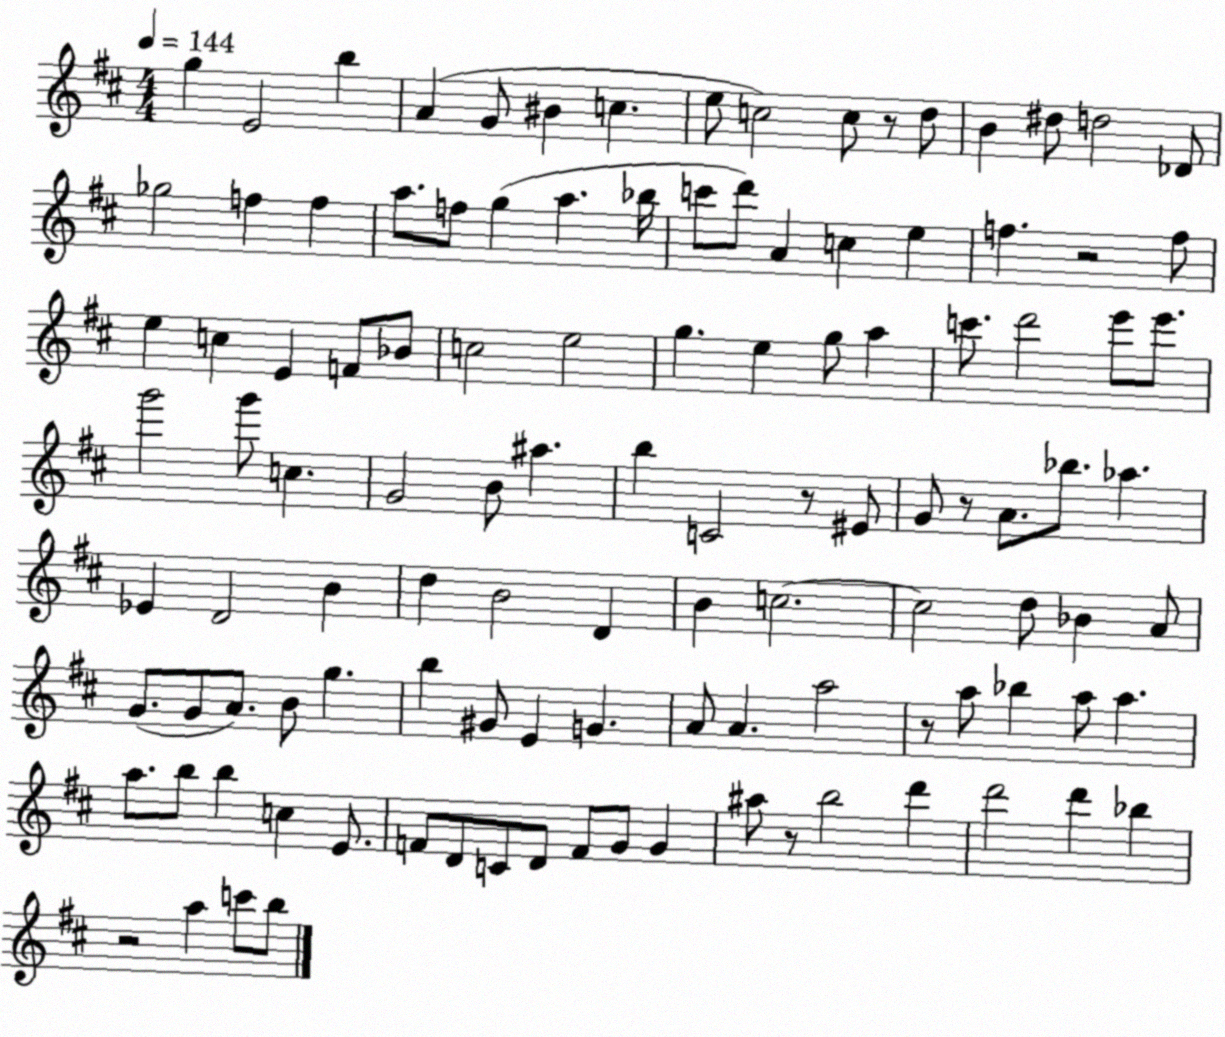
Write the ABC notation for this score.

X:1
T:
M:4/4
L:1/8
Q:1/4=144
K:D
g2 E4 b2 | (A2 G ^B2 =c3 | e =c4) =c z d | B2 ^d =d4 _D |
_g4 =f2 =f2 | a3/2 =f (g2 a3 _b/2 | =c' d') A2 =c2 e2 | =f3 z4 =f |
e2 =c2 E2 =F _B | =c4 e4 | g3 e2 g a2 | =c'3/2 d'4 e' e'3/2 |
g'4 g' =c3 | G4 B ^a3 | b2 =C4 z ^E | G z A3/2 _b3/2 _a3 |
_E2 D4 B2 | d2 B4 D2 | B2 =c6- | =c4 d _B2 A |
(G3/2 G A3/2) B g3 | b2 ^G E2 =G3 | A A3 a4 | z a _b2 a a3 |
a3/2 b b2 =c2 E3/2 | =F D =C D =F G G2 | ^a z b4 d'2 | d'4 d'2 _b2 |
z4 a2 =c' b |]